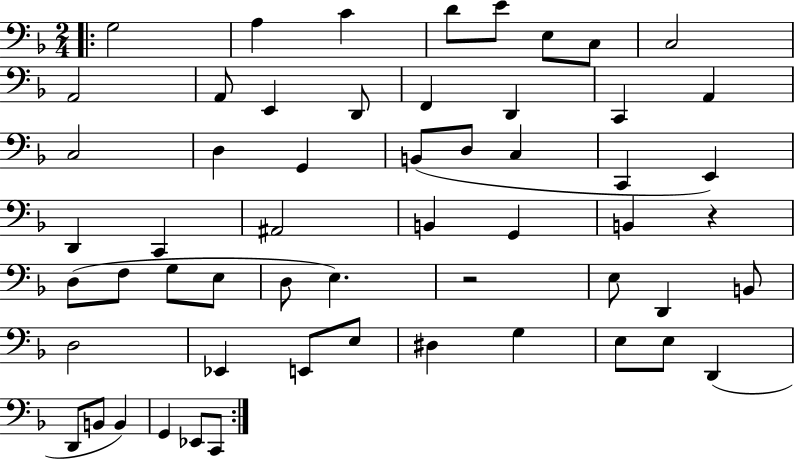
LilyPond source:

{
  \clef bass
  \numericTimeSignature
  \time 2/4
  \key f \major
  \repeat volta 2 { \bar ".|:" g2 | a4 c'4 | d'8 e'8 e8 c8 | c2 | \break a,2 | a,8 e,4 d,8 | f,4 d,4 | c,4 a,4 | \break c2 | d4 g,4 | b,8( d8 c4 | c,4 e,4) | \break d,4 c,4 | ais,2 | b,4 g,4 | b,4 r4 | \break d8( f8 g8 e8 | d8 e4.) | r2 | e8 d,4 b,8 | \break d2 | ees,4 e,8 e8 | dis4 g4 | e8 e8 d,4( | \break d,8 b,8 b,4) | g,4 ees,8 c,8 | }
}